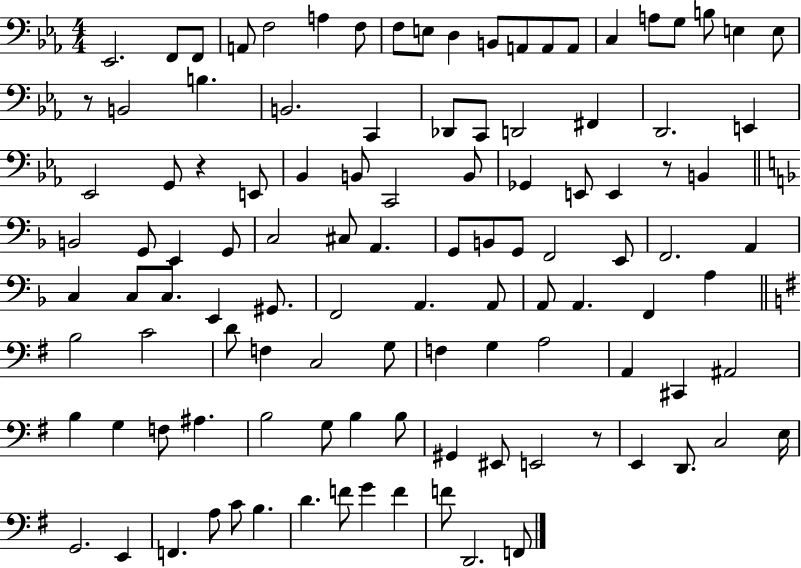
{
  \clef bass
  \numericTimeSignature
  \time 4/4
  \key ees \major
  ees,2. f,8 f,8 | a,8 f2 a4 f8 | f8 e8 d4 b,8 a,8 a,8 a,8 | c4 a8 g8 b8 e4 e8 | \break r8 b,2 b4. | b,2. c,4 | des,8 c,8 d,2 fis,4 | d,2. e,4 | \break ees,2 g,8 r4 e,8 | bes,4 b,8 c,2 b,8 | ges,4 e,8 e,4 r8 b,4 | \bar "||" \break \key d \minor b,2 g,8 e,4 g,8 | c2 cis8 a,4. | g,8 b,8 g,8 f,2 e,8 | f,2. a,4 | \break c4 c8 c8. e,4 gis,8. | f,2 a,4. a,8 | a,8 a,4. f,4 a4 | \bar "||" \break \key g \major b2 c'2 | d'8 f4 c2 g8 | f4 g4 a2 | a,4 cis,4 ais,2 | \break b4 g4 f8 ais4. | b2 g8 b4 b8 | gis,4 eis,8 e,2 r8 | e,4 d,8. c2 e16 | \break g,2. e,4 | f,4. a8 c'8 b4. | d'4. f'8 g'4 f'4 | f'8 d,2. f,8 | \break \bar "|."
}